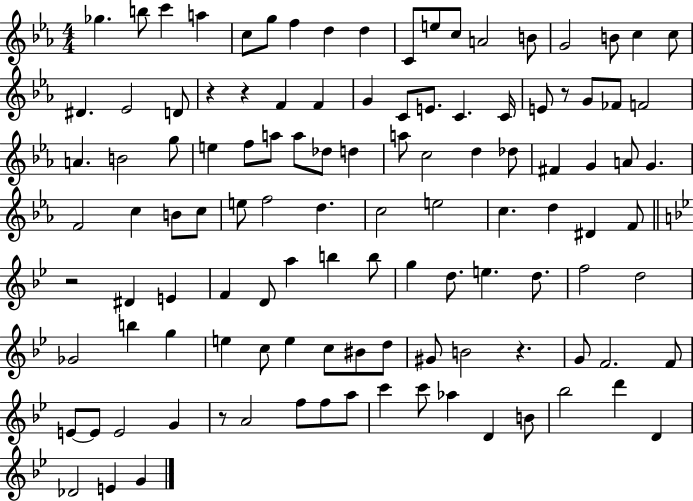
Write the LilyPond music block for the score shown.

{
  \clef treble
  \numericTimeSignature
  \time 4/4
  \key ees \major
  ges''4. b''8 c'''4 a''4 | c''8 g''8 f''4 d''4 d''4 | c'8 e''8 c''8 a'2 b'8 | g'2 b'8 c''4 c''8 | \break dis'4. ees'2 d'8 | r4 r4 f'4 f'4 | g'4 c'8 e'8. c'4. c'16 | e'8 r8 g'8 fes'8 f'2 | \break a'4. b'2 g''8 | e''4 f''8 a''8 a''8 des''8 d''4 | a''8 c''2 d''4 des''8 | fis'4 g'4 a'8 g'4. | \break f'2 c''4 b'8 c''8 | e''8 f''2 d''4. | c''2 e''2 | c''4. d''4 dis'4 f'8 | \break \bar "||" \break \key g \minor r2 dis'4 e'4 | f'4 d'8 a''4 b''4 b''8 | g''4 d''8. e''4. d''8. | f''2 d''2 | \break ges'2 b''4 g''4 | e''4 c''8 e''4 c''8 bis'8 d''8 | gis'8 b'2 r4. | g'8 f'2. f'8 | \break e'8~ e'8 e'2 g'4 | r8 a'2 f''8 f''8 a''8 | c'''4 c'''8 aes''4 d'4 b'8 | bes''2 d'''4 d'4 | \break des'2 e'4 g'4 | \bar "|."
}